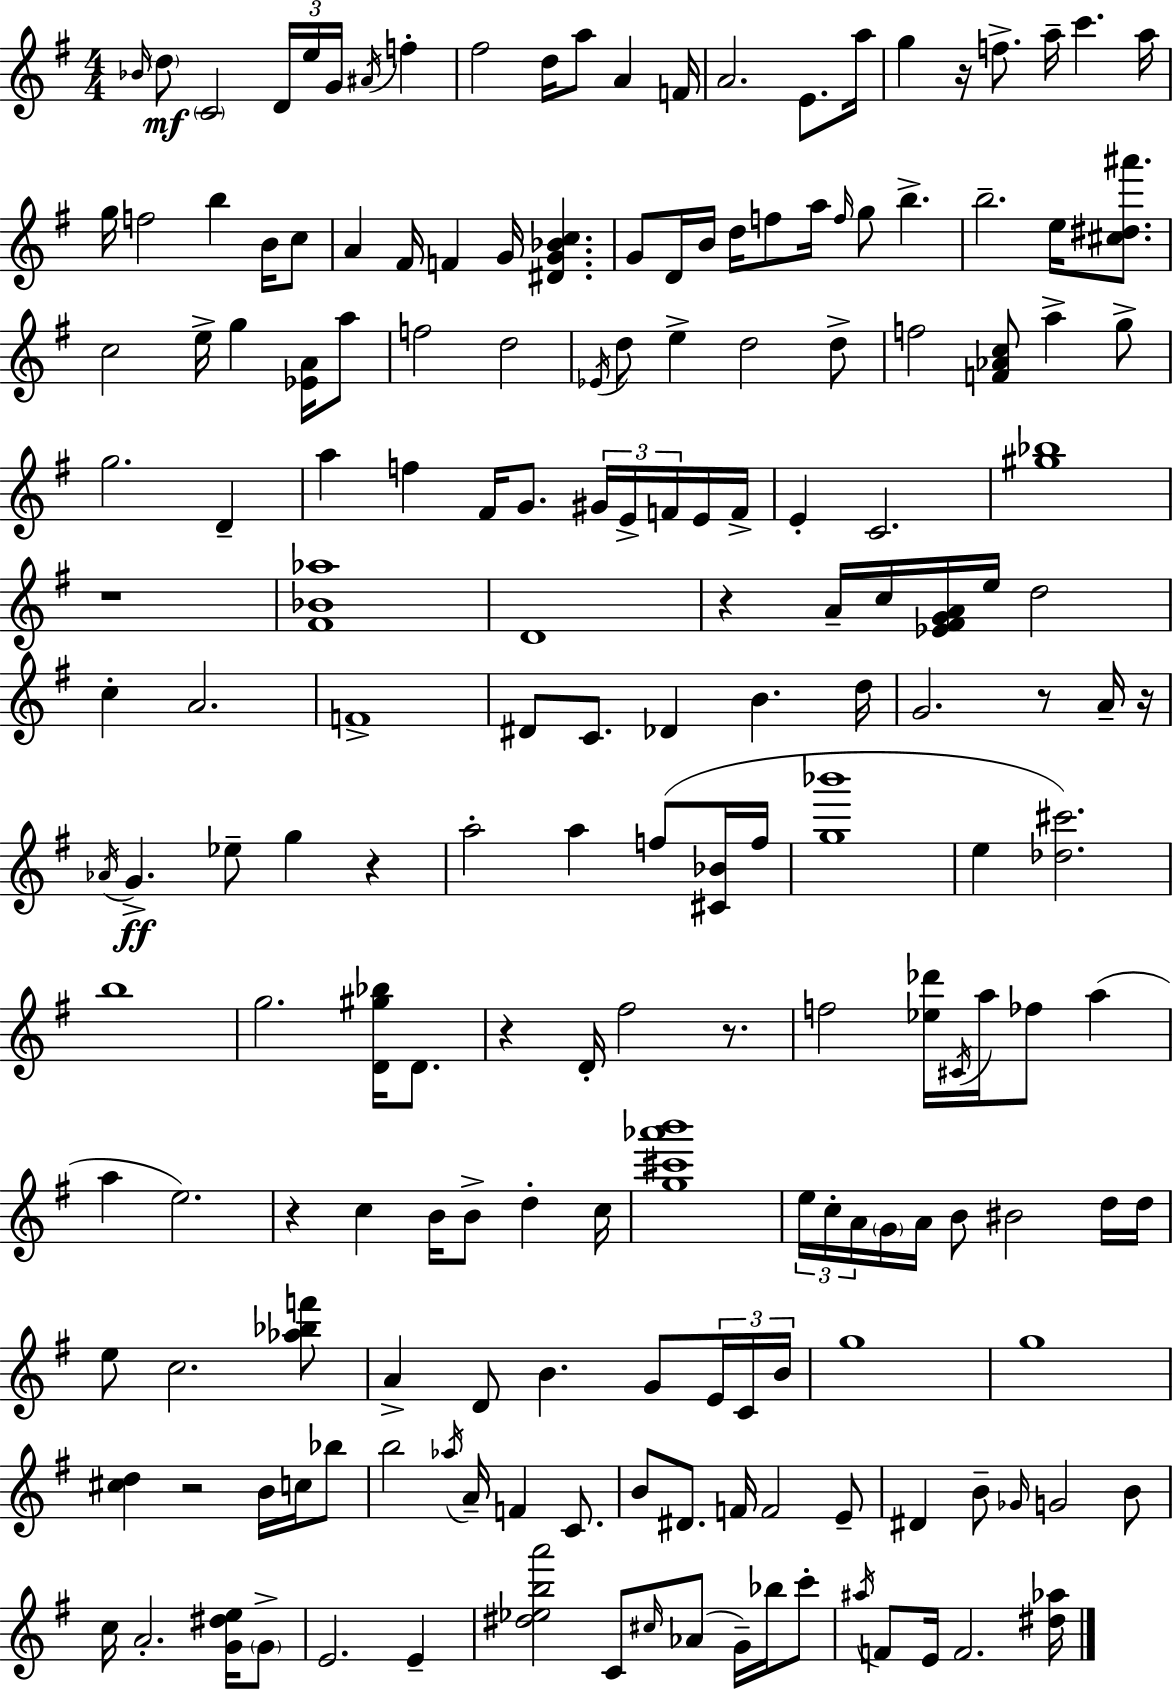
{
  \clef treble
  \numericTimeSignature
  \time 4/4
  \key g \major
  \grace { bes'16 }\mf \parenthesize d''8 \parenthesize c'2 \tuplet 3/2 { d'16 e''16 g'16 } \acciaccatura { ais'16 } f''4-. | fis''2 d''16 a''8 a'4 f'16 | a'2. e'8. a''16 | g''4 r16 f''8.-> a''16-- c'''4. a''16 | \break g''16 f''2 b''4 b'16 c''8 | a'4 fis'16 f'4 g'16 <dis' g' bes' c''>4. | g'8 d'16 b'16 d''16 f''8 a''16 \grace { f''16 } g''8 b''4.-> | b''2.-- e''16 <cis'' dis'' ais'''>8. | \break c''2 e''16-> g''4 <ees' a'>16 a''8 | f''2 d''2 | \acciaccatura { ees'16 } d''8 e''4-> d''2 d''8-> | f''2 <f' aes' c''>8 a''4-> g''8-> | \break g''2. d'4-- | a''4 f''4 fis'16 g'8. \tuplet 3/2 { gis'16 e'16-> f'16 } e'16 f'16-> | e'4-. c'2. | <gis'' bes''>1 | \break r1 | <fis' bes' aes''>1 | d'1 | r4 a'16-- c''16 <ees' fis' g' a'>16 e''16 d''2 | \break c''4-. a'2. | f'1-> | dis'8 c'8. des'4 b'4. d''16 | g'2. r8 a'16-- r16 | \break \acciaccatura { aes'16 }\ff g'4.-> ees''8-- g''4 r4 | a''2-. a''4 f''8( <cis' bes'>16 f''16 | <g'' bes'''>1 | e''4 <des'' cis'''>2.) | \break b''1 | g''2. <d' gis'' bes''>16 d'8. | r4 d'16-. fis''2 r8. | f''2 <ees'' des'''>16 \acciaccatura { cis'16 } a''16 fes''8 a''4( | \break a''4 e''2.) | r4 c''4 b'16 b'8-> d''4-. c''16 | <g'' cis''' aes''' b'''>1 | \tuplet 3/2 { e''16 c''16-. a'16 } \parenthesize g'16 a'16 b'8 bis'2 d''16 d''16 | \break e''8 c''2. <aes'' bes'' f'''>8 | a'4-> d'8 b'4. g'8 \tuplet 3/2 { e'16 c'16 b'16 } | g''1 | g''1 | \break <cis'' d''>4 r2 b'16 c''16 bes''8 | b''2 \acciaccatura { aes''16 } a'16-- f'4 c'8. | b'8 dis'8. f'16 f'2 e'8-- | dis'4 b'8-- \grace { ges'16 } g'2 b'8 | \break c''16 a'2.-. <g' dis'' e''>16 \parenthesize g'8-> | e'2. e'4-- | <dis'' ees'' b'' a'''>2 c'8 \grace { cis''16 }( aes'8 g'16--) bes''16 c'''8-. | \acciaccatura { ais''16 } f'8 e'16 f'2. <dis'' aes''>16 | \break \bar "|."
}